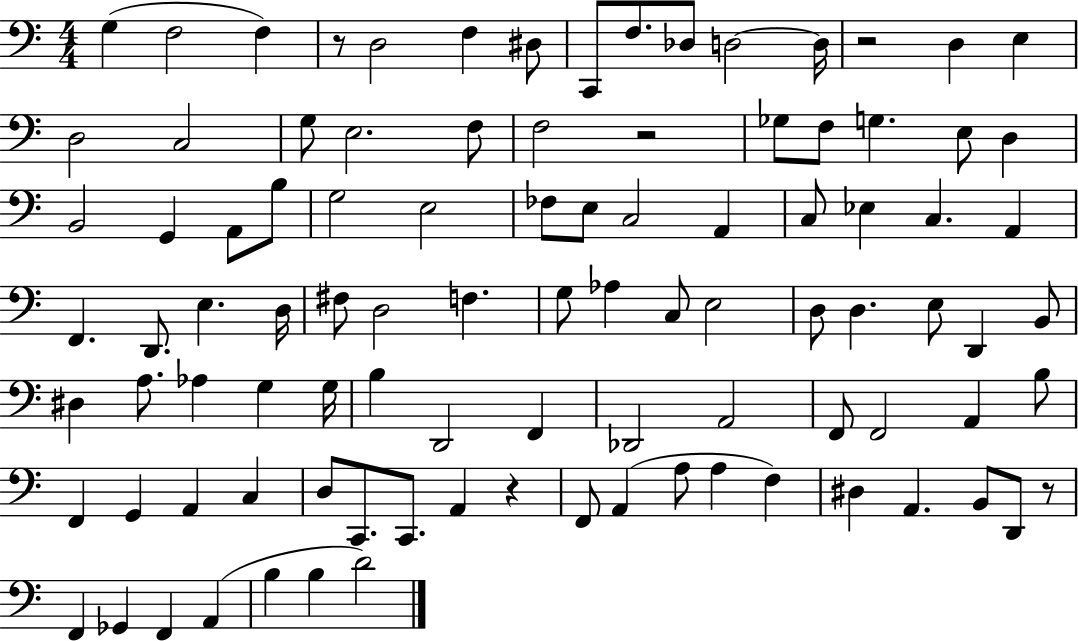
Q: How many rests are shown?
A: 5